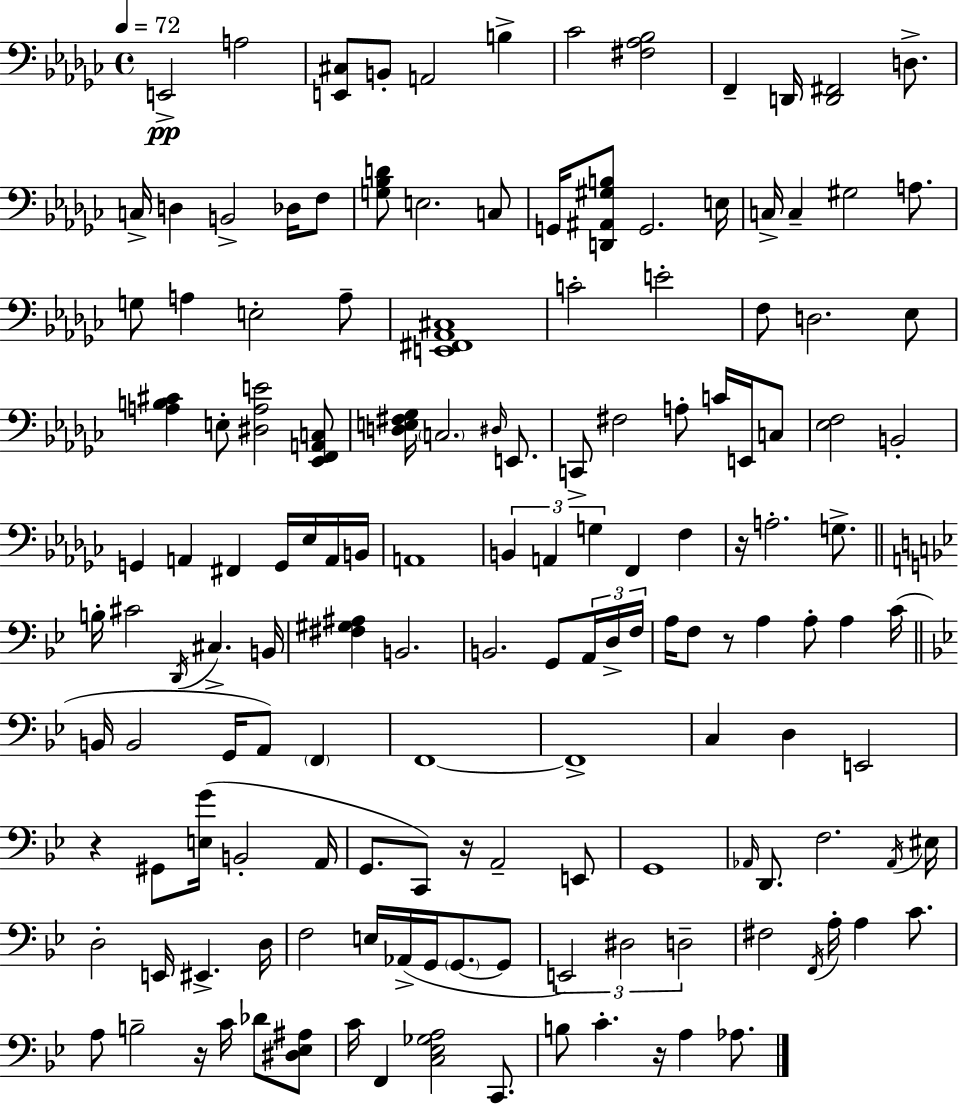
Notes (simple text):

E2/h A3/h [E2,C#3]/e B2/e A2/h B3/q Cb4/h [F#3,Ab3,Bb3]/h F2/q D2/s [D2,F#2]/h D3/e. C3/s D3/q B2/h Db3/s F3/e [G3,Bb3,D4]/e E3/h. C3/e G2/s [D2,A#2,G#3,B3]/e G2/h. E3/s C3/s C3/q G#3/h A3/e. G3/e A3/q E3/h A3/e [E2,F#2,Ab2,C#3]/w C4/h E4/h F3/e D3/h. Eb3/e [A3,B3,C#4]/q E3/e [D#3,A3,E4]/h [Eb2,F2,A2,C3]/e [D3,E3,F#3,Gb3]/s C3/h. {D#3/s} E2/e. C2/e F#3/h A3/e C4/s E2/s C3/e [Eb3,F3]/h B2/h G2/q A2/q F#2/q G2/s Eb3/s A2/s B2/s A2/w 3(B2/q A2/q G3/q) F2/q F3/q R/s A3/h. G3/e. B3/s C#4/h {D2/s} C#3/q. B2/s [F#3,G#3,A#3]/q B2/h. B2/h. G2/e 3(A2/s D3/s F3/s) A3/s F3/e R/e A3/q A3/e A3/q C4/s B2/s B2/h G2/s A2/e F2/q F2/w F2/w C3/q D3/q E2/h R/q G#2/e [E3,G4]/s B2/h A2/s G2/e. C2/e R/s A2/h E2/e G2/w {Ab2/s} D2/e. F3/h. {Ab2/s} E#3/s D3/h E2/s E#2/q. D3/s F3/h E3/s Ab2/s G2/s G2/e. G2/e 3(E2/h D#3/h D3/h) F#3/h {F2/s} A3/s A3/q C4/e. A3/e B3/h R/s C4/s Db4/e [D#3,Eb3,A#3]/e C4/s F2/q [C3,Eb3,Gb3,A3]/h C2/e. B3/e C4/q. R/s A3/q Ab3/e.